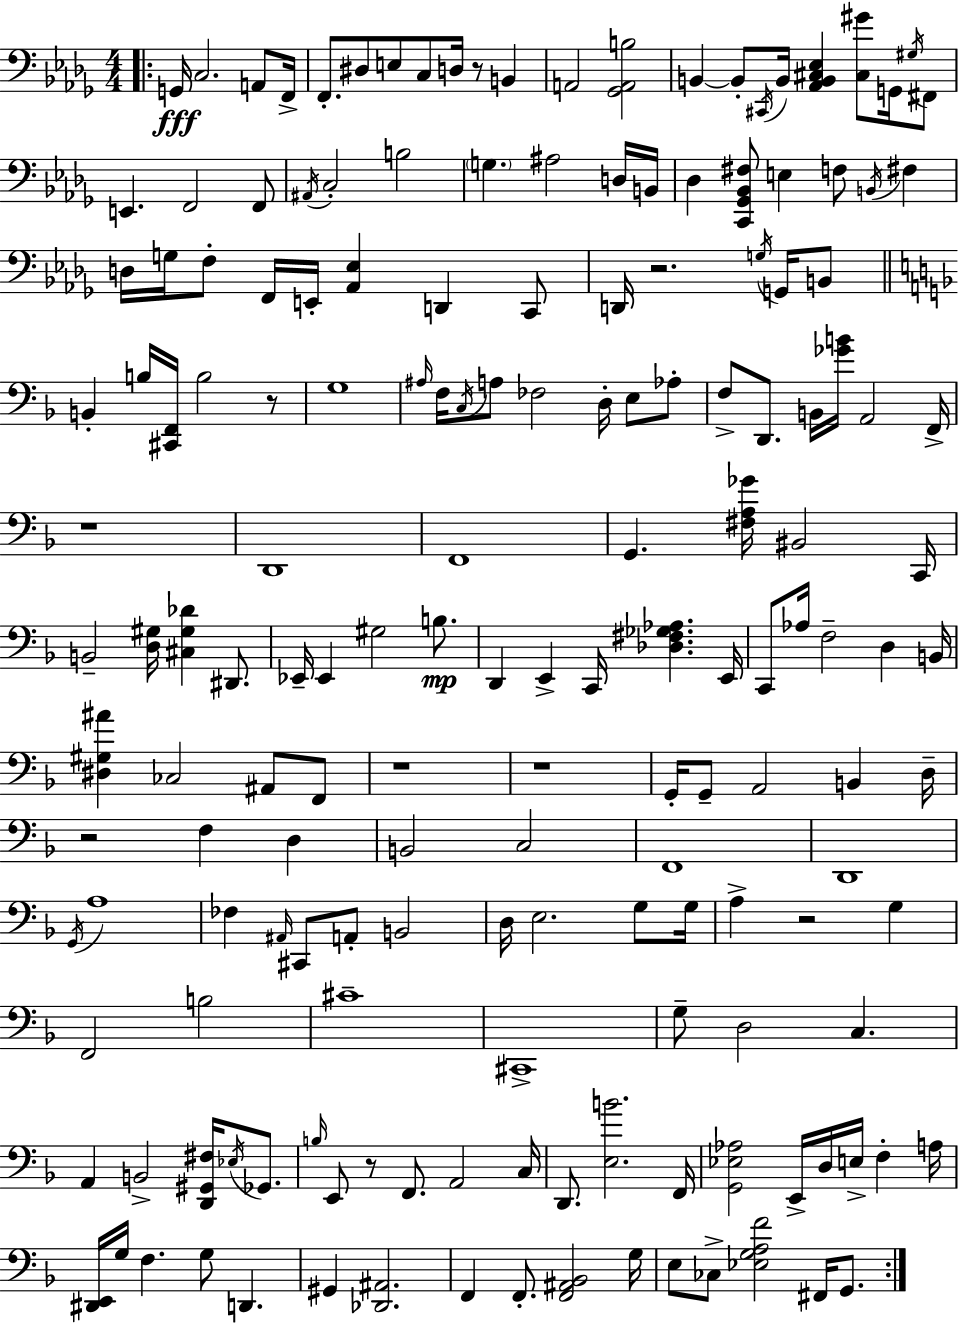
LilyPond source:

{
  \clef bass
  \numericTimeSignature
  \time 4/4
  \key bes \minor
  \repeat volta 2 { \bar ".|:" g,16\fff c2. a,8 f,16-> | f,8.-. dis8 e8 c8 d16 r8 b,4 | a,2 <ges, a, b>2 | b,4~ b,8-. \acciaccatura { cis,16 } b,16 <aes, b, cis ees>4 <cis gis'>8 g,16 \acciaccatura { gis16 } fis,8 | \break e,4. f,2 f,8 | \acciaccatura { ais,16 } c2-. b2 | \parenthesize g4. ais2 d16 b,16 | des4 <c, ges, bes, fis>8 e4 f8 \acciaccatura { b,16 } fis4 | \break d16 g16 f8-. f,16 e,16-. <aes, ees>4 d,4 c,8 | d,16 r2. \acciaccatura { g16 } g,16 b,8 | \bar "||" \break \key d \minor b,4-. b16 <cis, f,>16 b2 r8 | g1 | \grace { ais16 } f16 \acciaccatura { c16 } a8 fes2 d16-. e8 aes8-. | f8-> d,8. b,16 <ges' b'>16 a,2 f,16-> | \break r1 | d,1 | f,1 | g,4. <fis a ges'>16 bis,2 c,16 | \break b,2-- <d gis>16 <cis gis des'>4 dis,8. | ees,16-- ees,4 gis2 b8.\mp | d,4 e,4-> c,16 <des fis ges aes>4. e,16 | c,8 aes16 f2-- d4 b,16 | \break <dis gis ais'>4 ces2 ais,8 f,8 | r1 | r1 | g,16-. g,8-- a,2 b,4 d16-- | \break r2 f4 d4 | b,2 c2 | f,1 | d,1 | \break \acciaccatura { g,16 } a1 | fes4 \grace { ais,16 } cis,8 a,8-. b,2 | d16 e2. g8 g16 | a4-> r2 g4 | \break f,2 b2 | cis'1-- | cis,1-> | g8-- d2 c4. | \break a,4 b,2-> <d, gis, fis>16 \acciaccatura { ees16 } ges,8. | \grace { b16 } e,8 r8 f,8. a,2 c16 | d,8. <e b'>2. f,16 | <g, ees aes>2 e,16-> d16 e16-> f4-. a16 | \break <dis, e,>16 g16 f4. g8 d,4. | gis,4 <des, ais,>2. | f,4 f,8.-. <f, ais, bes,>2 g16 | e8 ces8-> <ees g a f'>2 fis,16 g,8. | \break }
}